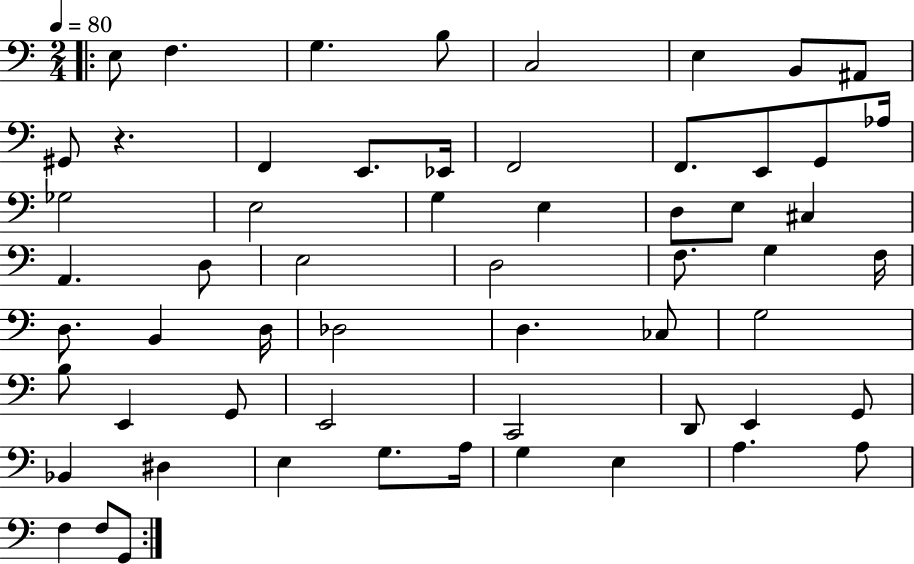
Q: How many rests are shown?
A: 1